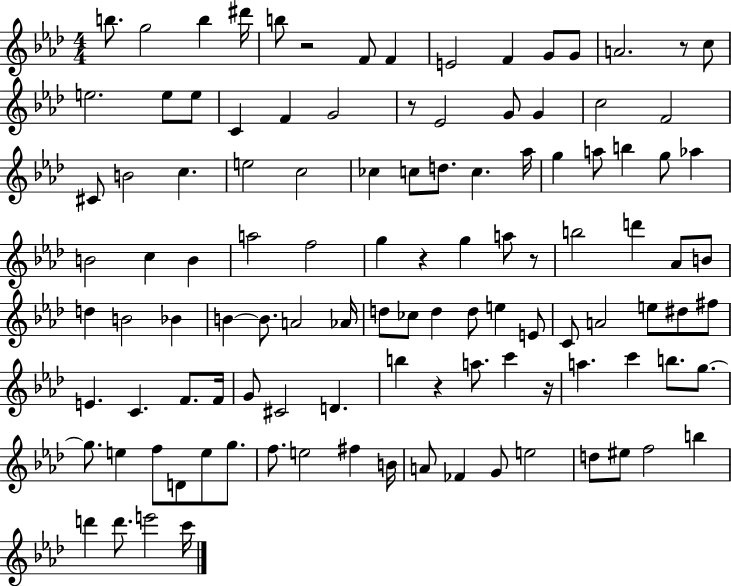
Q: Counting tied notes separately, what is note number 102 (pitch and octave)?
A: D6